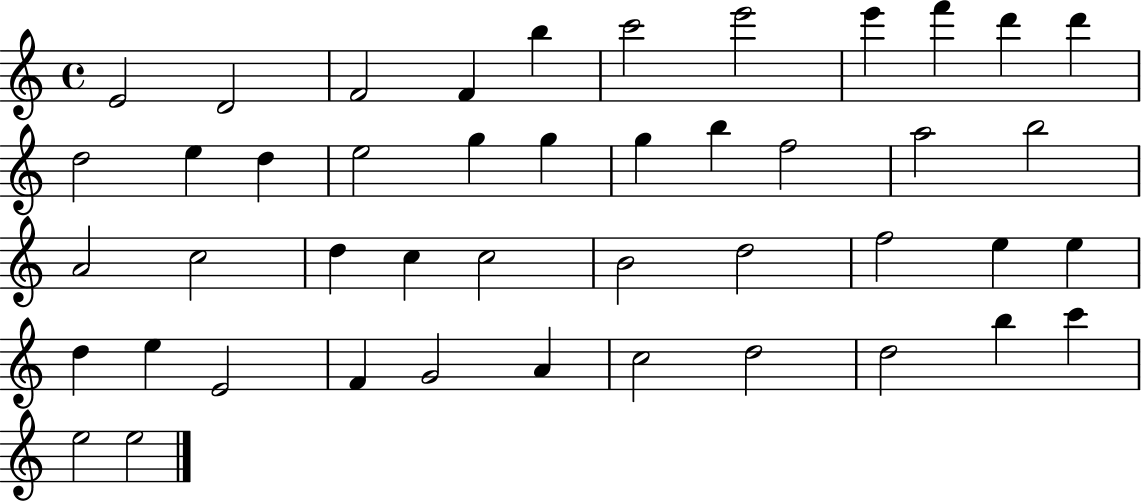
E4/h D4/h F4/h F4/q B5/q C6/h E6/h E6/q F6/q D6/q D6/q D5/h E5/q D5/q E5/h G5/q G5/q G5/q B5/q F5/h A5/h B5/h A4/h C5/h D5/q C5/q C5/h B4/h D5/h F5/h E5/q E5/q D5/q E5/q E4/h F4/q G4/h A4/q C5/h D5/h D5/h B5/q C6/q E5/h E5/h